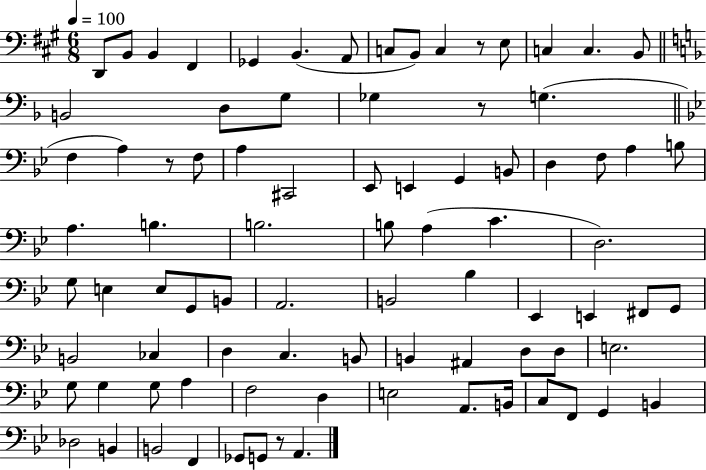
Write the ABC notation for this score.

X:1
T:
M:6/8
L:1/8
Q:1/4=100
K:A clef=bass
D,, B,, B,,2 F,,2 | _G,,2 (B,,3 A,, | =C, B,,) =C,2 z E, | =C,2 =C,3 B,, ||
K:F clef=bass
=B,,4 D, G, | _G,2 z (=G,3 ||
K:Gm clef=bass
F,2 A,2) z F, | A,2 ^C,,4 | E,, =E,,2 G,,2 =B,, | D,2 F, A,2 =B, |
A,3 =B,3 | =B,6 | =B, (A,2 C3 | D,6) |
G, =E,2 =E, G,, =B,, | A,,6 | =B,,4 _B,2 | E,,2 =E,,2 ^F,, G,, |
=B,,4 _C,2 | D,2 C,3 =B,, | =B,,2 ^A,,2 D, D, | =E,6 |
G, G,2 G, A,2 | F,4 D,2 | =E,4 A,,3/2 =B,,/2 | C, F,, G,,2 =B,,2 |
_D,4 =B,,2 | =B,,4 F,,2 | _G,, =G,, z A,,3 |]